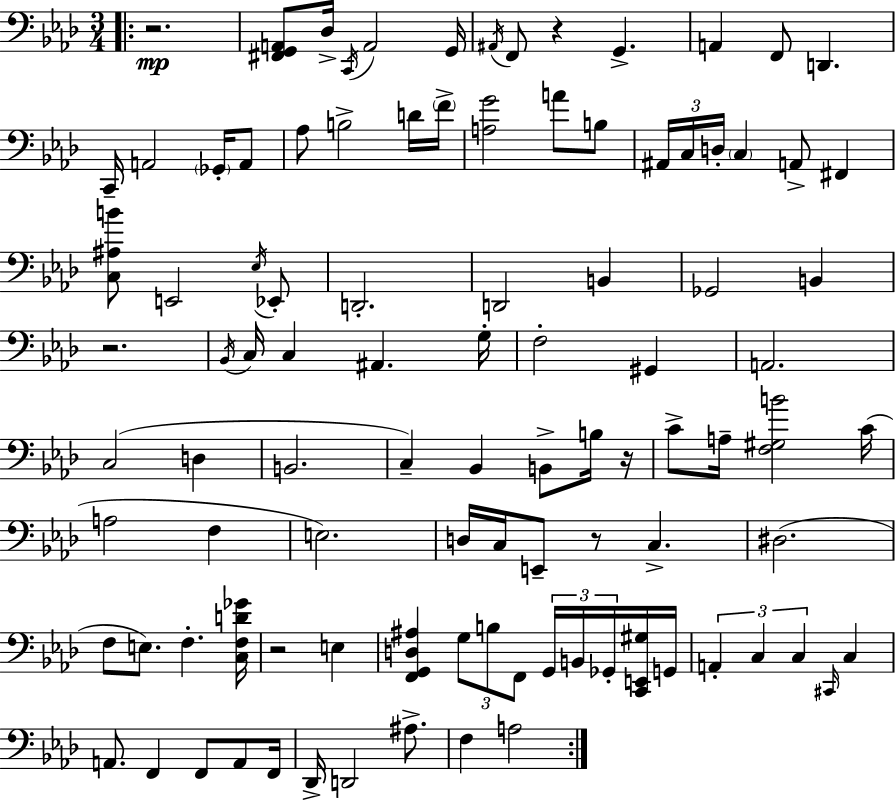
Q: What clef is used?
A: bass